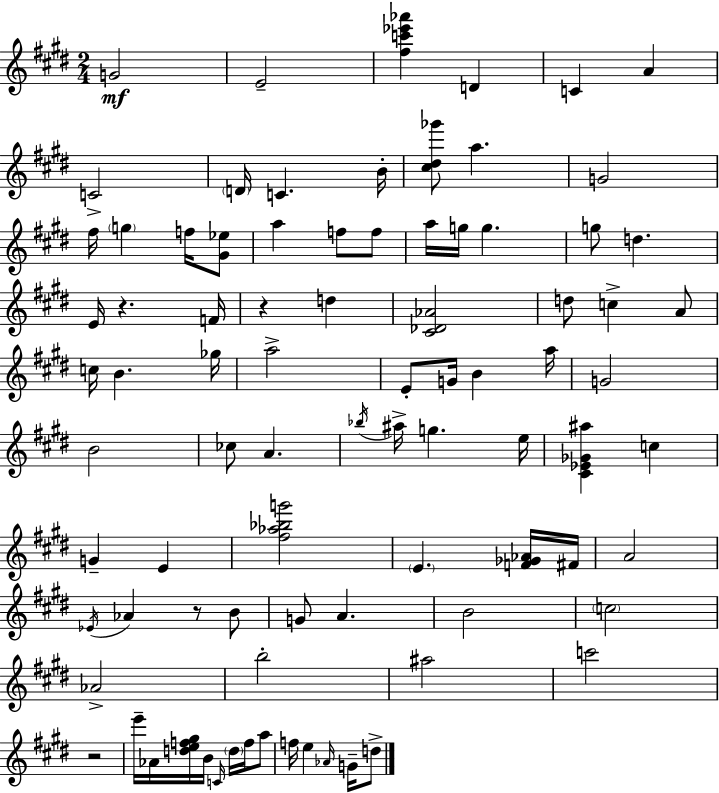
X:1
T:
M:2/4
L:1/8
K:E
!mf!=G4 | !tenuto!E4 | [f=c'_e'_a']2 =D2 | =C2 A2 |
!accent!=C4 | =D/2 =C3 .B/2 | [cd_g'] a3 | =G4 |
f/2 =g2 =f/2 [^G_e] | a2 =f =f | a/2 =g/2 =g3 | =g =d3 |
E/2 z3 =F/2 | z2 =d2 | [C_D_A]4 | =d !accent!=c2 A |
=c/2 B3 _g/2 | !accent!a4 | .E =G/2 B2 a/2 | =G4 |
B4 | _c A3 | {/_b/2} !accent!^a/2 =g3 e/2 | [C_E_G^a]2 =c2 |
!tenuto!=G2 E2 | [f_a_b=g']4 | E3 [=F_G_A]/2 ^F/2 | A4 |
{/_E/2} _A2 z B | =G A3 | B4 | =c4 |
!accent!_A4 | .b4 | ^a4 | =c'4 |
z4 | !tenuto!e'/2 _A/2 [=de=fg]/2 B/2 {=C/2} =d/2 =f/2 =a | =f/2 e2 {_A/2} !tenuto!=G/2 !accent!=d |]